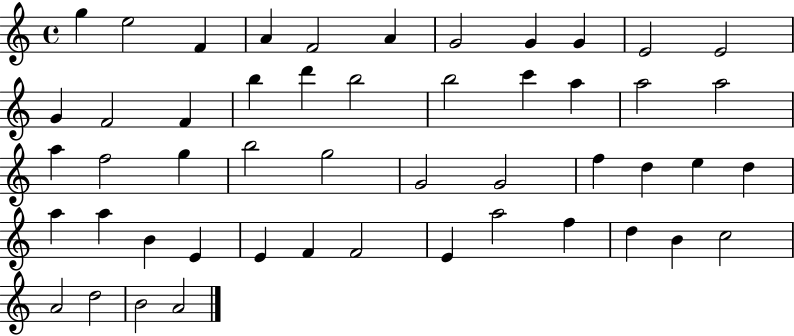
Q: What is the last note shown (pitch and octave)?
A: A4